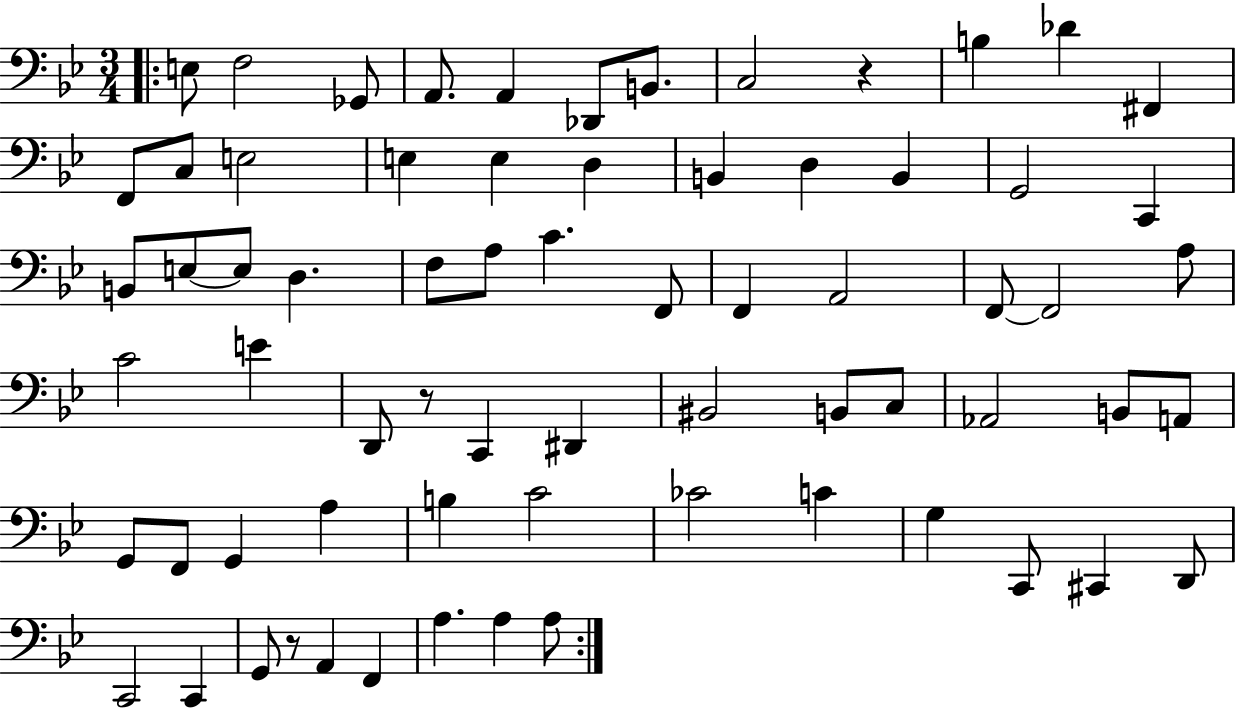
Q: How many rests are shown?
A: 3